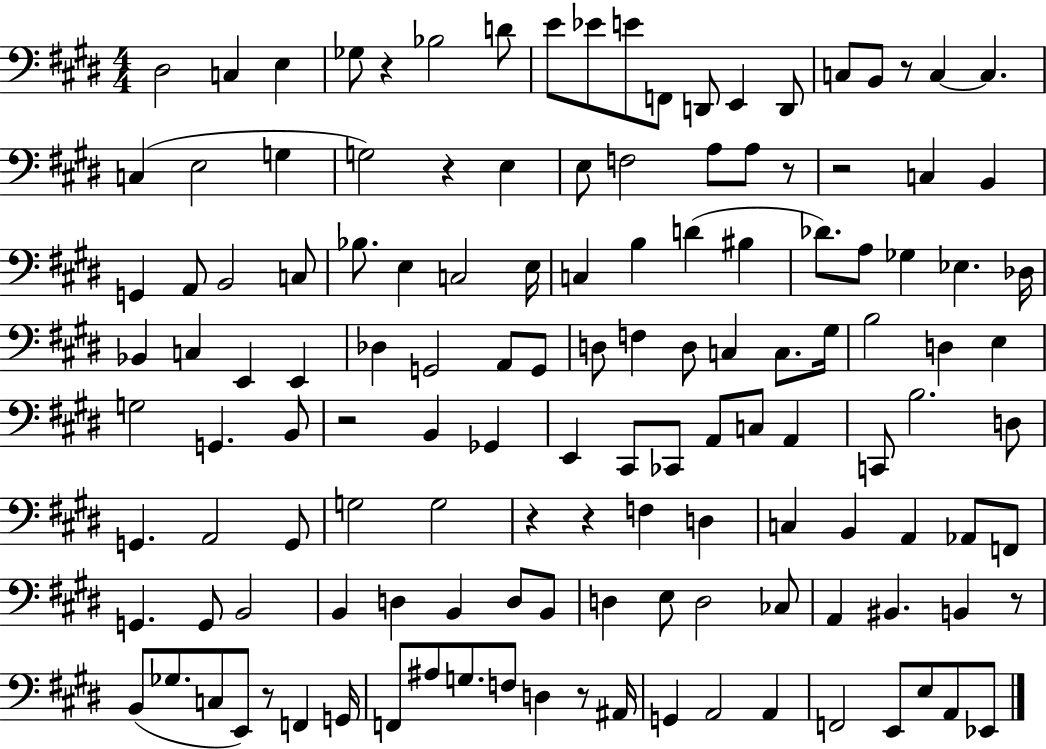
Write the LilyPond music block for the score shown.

{
  \clef bass
  \numericTimeSignature
  \time 4/4
  \key e \major
  dis2 c4 e4 | ges8 r4 bes2 d'8 | e'8 ees'8 e'8 f,8 d,8 e,4 d,8 | c8 b,8 r8 c4~ c4. | \break c4( e2 g4 | g2) r4 e4 | e8 f2 a8 a8 r8 | r2 c4 b,4 | \break g,4 a,8 b,2 c8 | bes8. e4 c2 e16 | c4 b4 d'4( bis4 | des'8.) a8 ges4 ees4. des16 | \break bes,4 c4 e,4 e,4 | des4 g,2 a,8 g,8 | d8 f4 d8 c4 c8. gis16 | b2 d4 e4 | \break g2 g,4. b,8 | r2 b,4 ges,4 | e,4 cis,8 ces,8 a,8 c8 a,4 | c,8 b2. d8 | \break g,4. a,2 g,8 | g2 g2 | r4 r4 f4 d4 | c4 b,4 a,4 aes,8 f,8 | \break g,4. g,8 b,2 | b,4 d4 b,4 d8 b,8 | d4 e8 d2 ces8 | a,4 bis,4. b,4 r8 | \break b,8( ges8. c8 e,8) r8 f,4 g,16 | f,8 ais8 g8. f8 d4 r8 ais,16 | g,4 a,2 a,4 | f,2 e,8 e8 a,8 ees,8 | \break \bar "|."
}